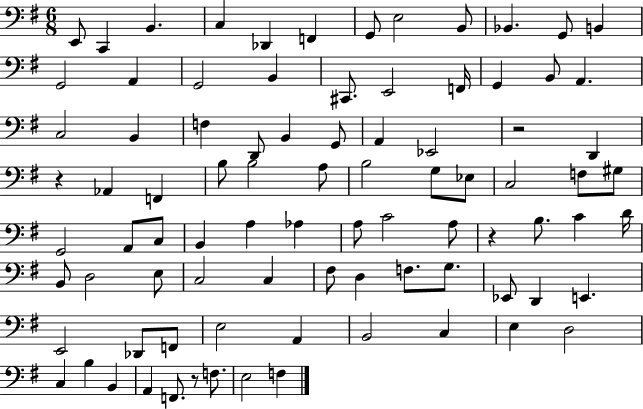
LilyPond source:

{
  \clef bass
  \numericTimeSignature
  \time 6/8
  \key g \major
  e,8 c,4 b,4. | c4 des,4 f,4 | g,8 e2 b,8 | bes,4. g,8 b,4 | \break g,2 a,4 | g,2 b,4 | cis,8. e,2 f,16 | g,4 b,8 a,4. | \break c2 b,4 | f4 d,8 b,4 g,8 | a,4 ees,2 | r2 d,4 | \break r4 aes,4 f,4 | b8 b2 a8 | b2 g8 ees8 | c2 f8 gis8 | \break g,2 a,8 c8 | b,4 a4 aes4 | a8 c'2 a8 | r4 b8. c'4 d'16 | \break b,8 d2 e8 | c2 c4 | fis8 d4 f8. g8. | ees,8 d,4 e,4. | \break e,2 des,8 f,8 | e2 a,4 | b,2 c4 | e4 d2 | \break c4 b4 b,4 | a,4 f,8. r8 f8. | e2 f4 | \bar "|."
}